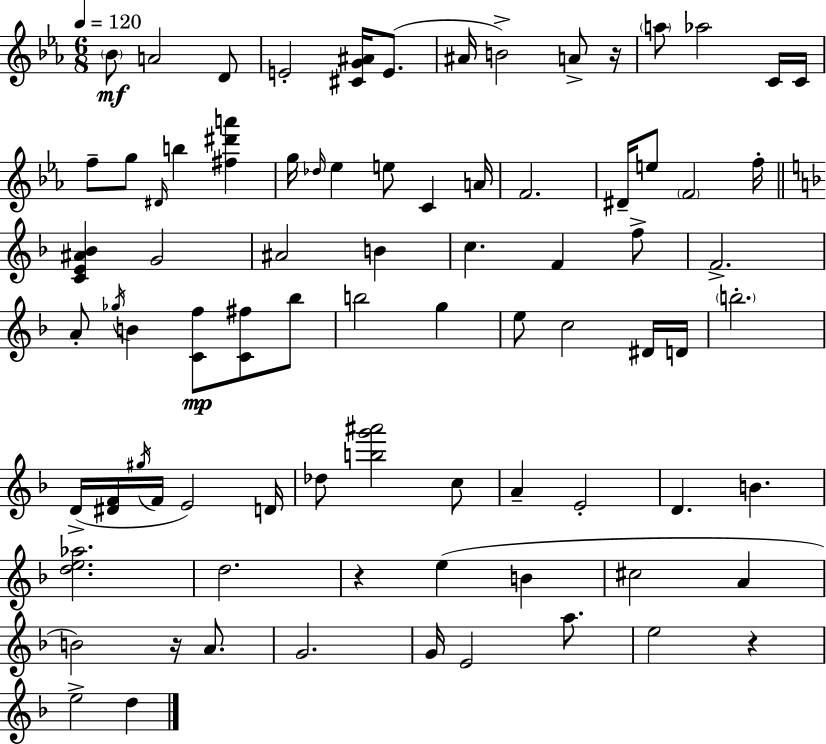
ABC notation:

X:1
T:
M:6/8
L:1/8
Q:1/4=120
K:Cm
!mf!B =A4 D | .=E4 [^CG^A]/2 (=E3/2 | ^A/2 !accent!=B4) !accent!=A z/2 | =a _a4 C/2 C/2 |
!tenuto!f g {^D/2} =b2 [^f^d'=a']2 | g/2 {_d/2} e2 =e C2 =A/2 | F6 | !tenuto!^D/2 =e F4 .f/2 ||
K:Dm
[CE^AB]2 G4 | ^A4 =B2 | c3 F2 !accent!f | !accent!F6 |
.A {/_g/2} =B2 !mp![Cf] [C^f] _b | =b4 g2 | e c4 ^D/2 =D/2 | .=b6 |
(!accent!D/2 [^DF]/2 {/^g/2} F/2 E4) =D/2 | _d [=bg'^a']4 c | !tenuto!A2 .E4 | D3 =B3 |
[de_a]6 | d6 | z2 (e2 =B2 | ^c4 A2 |
=B4) z/2 A3/2 | G6 | G/2 E4 a3/2 | e4 z2 |
!accent!e4 d2 |]